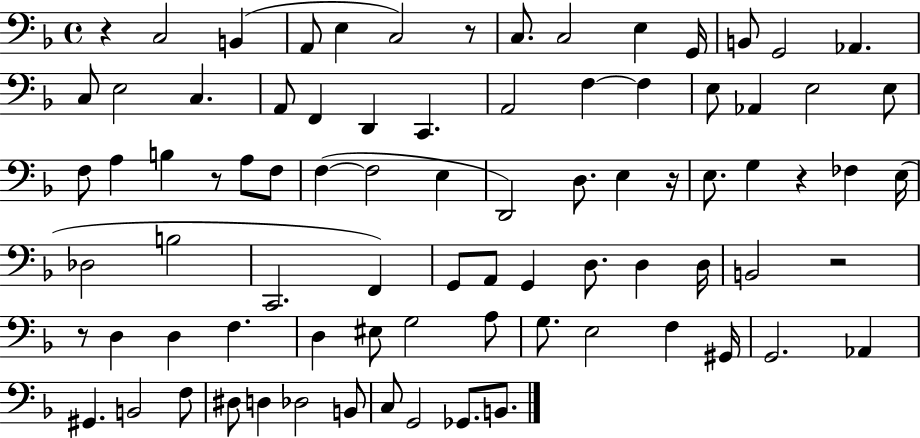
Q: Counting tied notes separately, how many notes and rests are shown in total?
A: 83